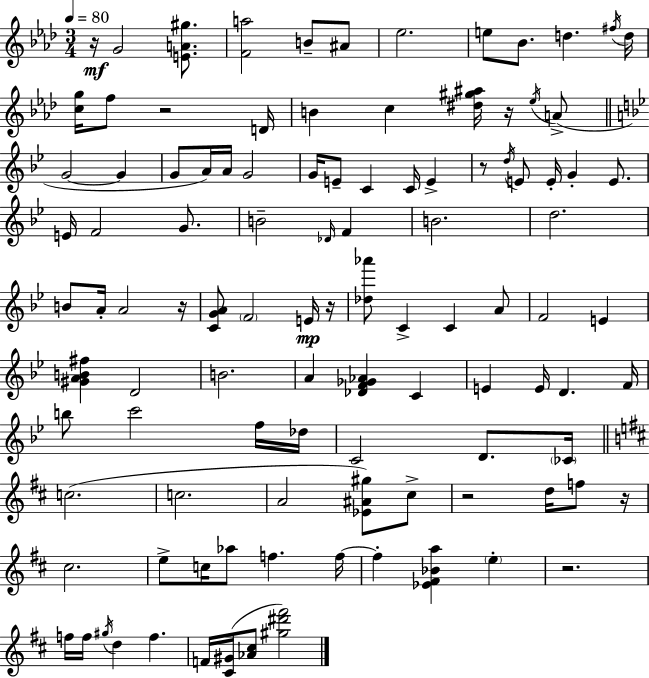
{
  \clef treble
  \numericTimeSignature
  \time 3/4
  \key aes \major
  \tempo 4 = 80
  r16\mf g'2 <e' a' gis''>8. | <f' a''>2 b'8-- ais'8 | ees''2. | e''8 bes'8. d''4. \acciaccatura { fis''16 } d''16 | \break <c'' g''>16 f''8 r2 d'16 | b'4 c''4 <dis'' gis'' ais''>16 r16 \acciaccatura { ees''16 }( a'8-> | \bar "||" \break \key bes \major g'2~ g'4 | g'8 a'16) a'16 g'2 | g'16 e'8-- c'4 c'16 e'4-> | r8 \acciaccatura { d''16 } e'8 e'16-. g'4-. e'8. | \break e'16 f'2 g'8. | b'2-- \grace { des'16 } f'4 | b'2. | d''2. | \break b'8 a'16-. a'2 r16 | <c' g' a'>8 \parenthesize f'2 e'16\mp r16 | <des'' aes'''>8 c'4-> c'4 a'8 | f'2 e'4 | \break <gis' a' b' fis''>4 d'2 | b'2. | a'4 <des' f' ges' aes'>4 c'4 | e'4 e'16 d'4. f'16 | \break b''8 c'''2 f''16 des''16 | c'2 d'8. \parenthesize ces'16 | \bar "||" \break \key b \minor c''2.( | c''2. | a'2 <ees' ais' gis''>8) cis''8-> | r2 d''16 f''8 r16 | \break cis''2. | e''8-> c''16 aes''8 f''4. f''16~ | f''4-. <ees' fis' bes' a''>4 \parenthesize e''4-. | r2. | \break f''16 f''16 \acciaccatura { gis''16 } d''4 f''4. | f'16 <cis' gis'>16( <aes' cis''>8 <gis'' dis''' fis'''>2) | \bar "|."
}